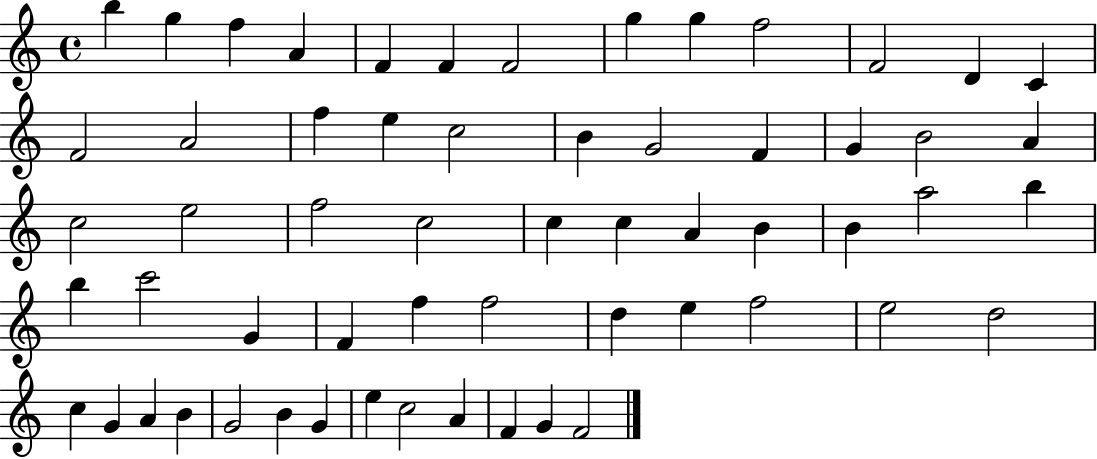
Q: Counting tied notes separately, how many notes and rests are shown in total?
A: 59